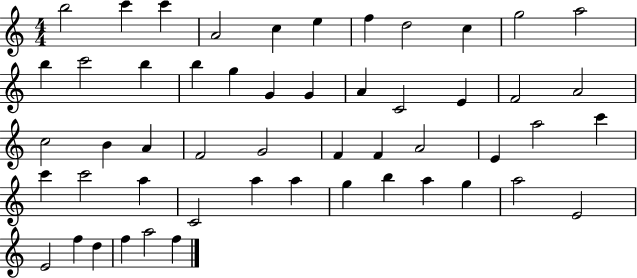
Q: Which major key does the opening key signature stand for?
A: C major